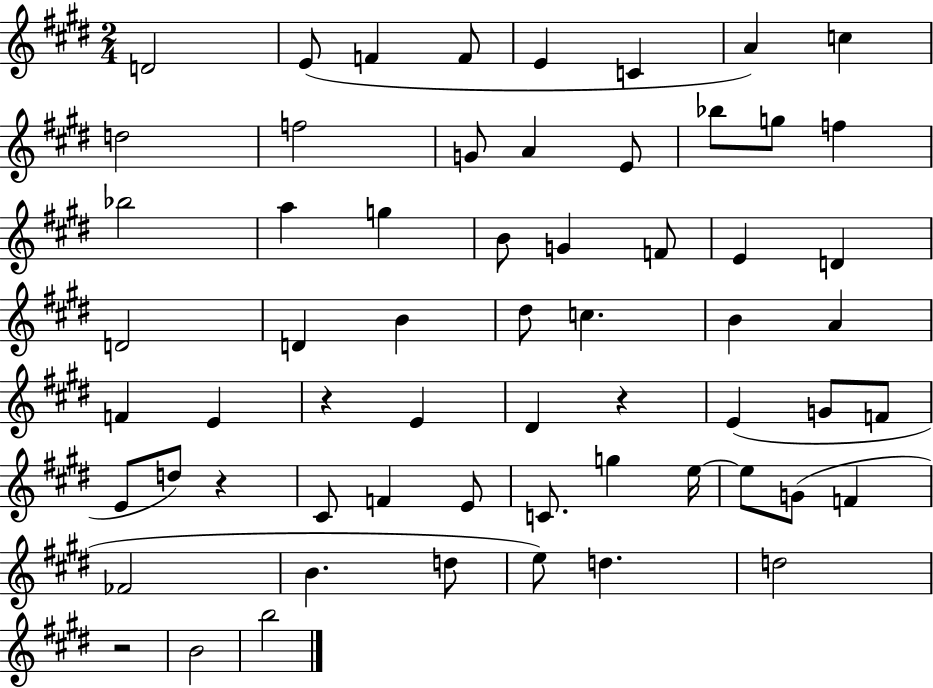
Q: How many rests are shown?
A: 4